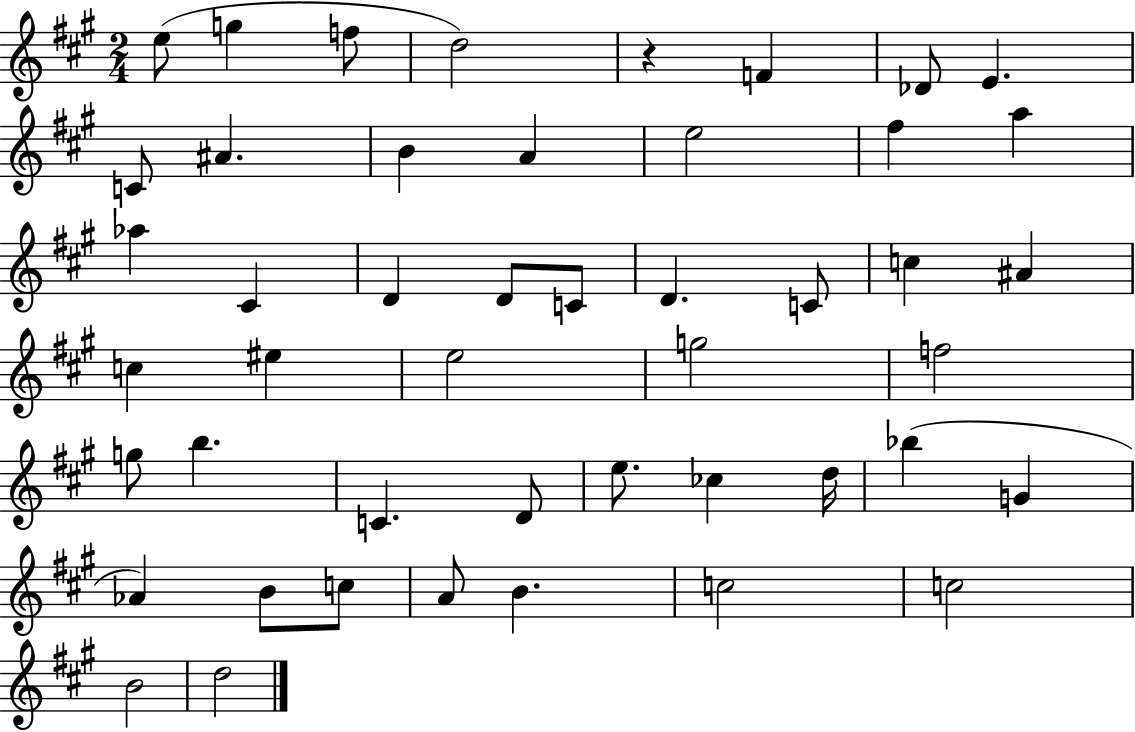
X:1
T:
M:2/4
L:1/8
K:A
(e =g2 =f | d4) | z2 =F2 | _D E3 |
=C ^A3 | B2 A2 | e4 | f2 a2 |
_a2 C2 | D2 D =C | D3 =C | =c2 ^A2 |
=c2 ^e2 | e4 | =g4 | =f4 |
=g b3 | =C3 D | e3/2 _c2 d/2 | (_b2 =G2 |
_A2) B =c | A B3 | =c4 | =c4 |
B4 | d4 |]